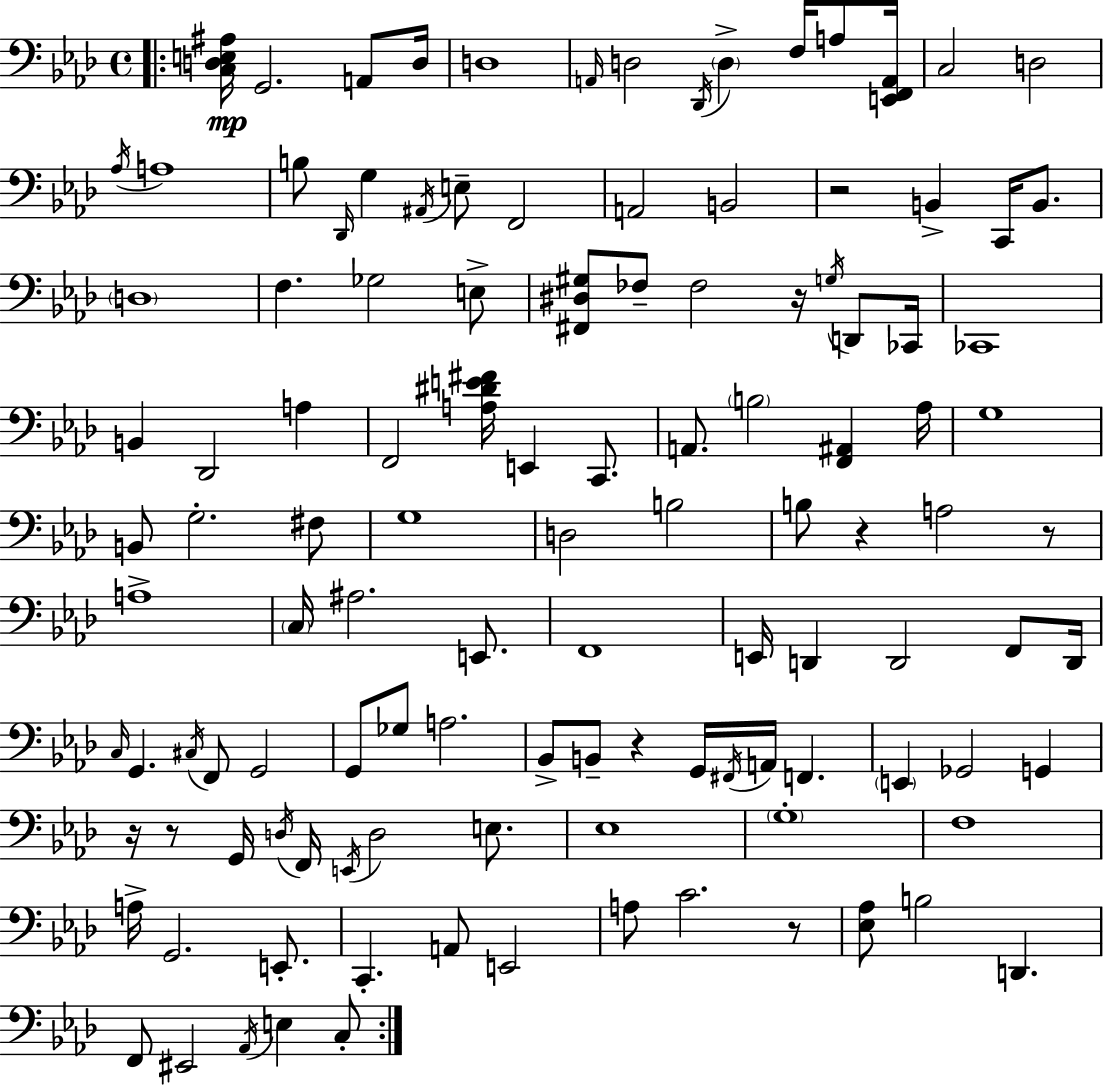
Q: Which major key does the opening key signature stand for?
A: Ab major